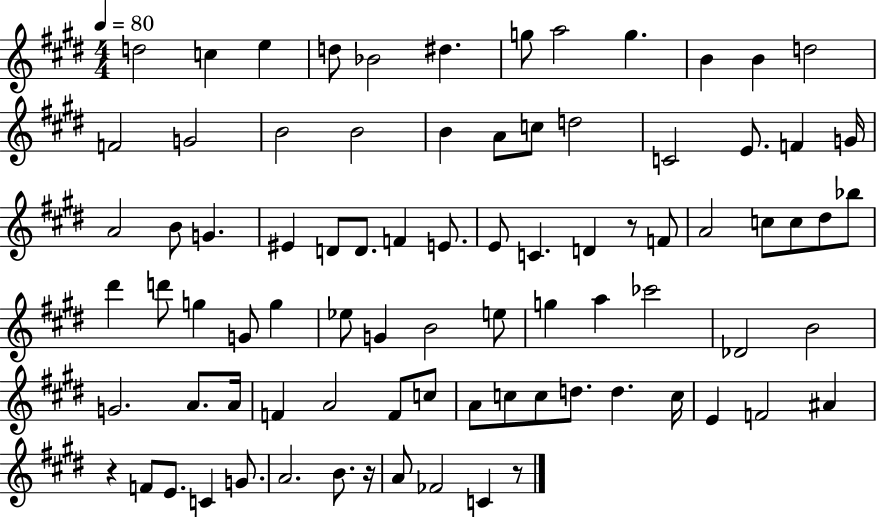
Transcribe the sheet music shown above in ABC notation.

X:1
T:
M:4/4
L:1/8
Q:1/4=80
K:E
=d4 =c2 e2 | =d _B4 ^d3 | =g a4 =g3 | B2 B2 =d4 |
=F4 =G4 | B4 B4 | B2 A =c =d4 | =C4 E3/2 =F2 =G/2 |
A4 B =G3 | ^E2 =D =D3/2 =F2 =E3/2 | E =C3 =D2 z =F | A4 =c =c d _b |
d'2 =d' =g2 =G =g2 | _e =G2 B4 =e | =g2 a2 _c'4 | _D4 B4 |
=G6 A3/2 A/2 | =F2 A4 =F =c | A =c =c =d3/2 =d3 =c/2 | E2 =F4 ^A2 |
z2 =F E3/2 =C2 =G3/2 | A6 B3/2 z/2 | A _F4 =C2 z |]